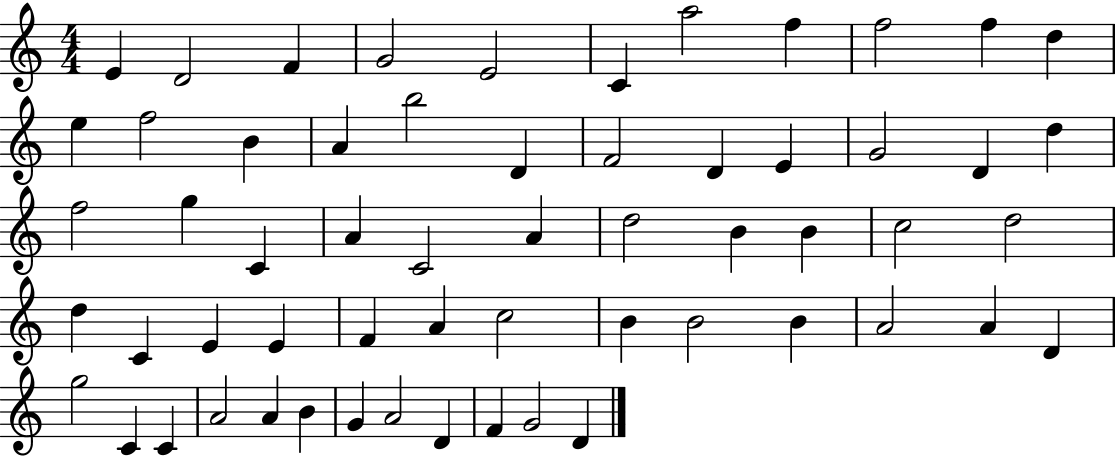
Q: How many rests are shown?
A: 0